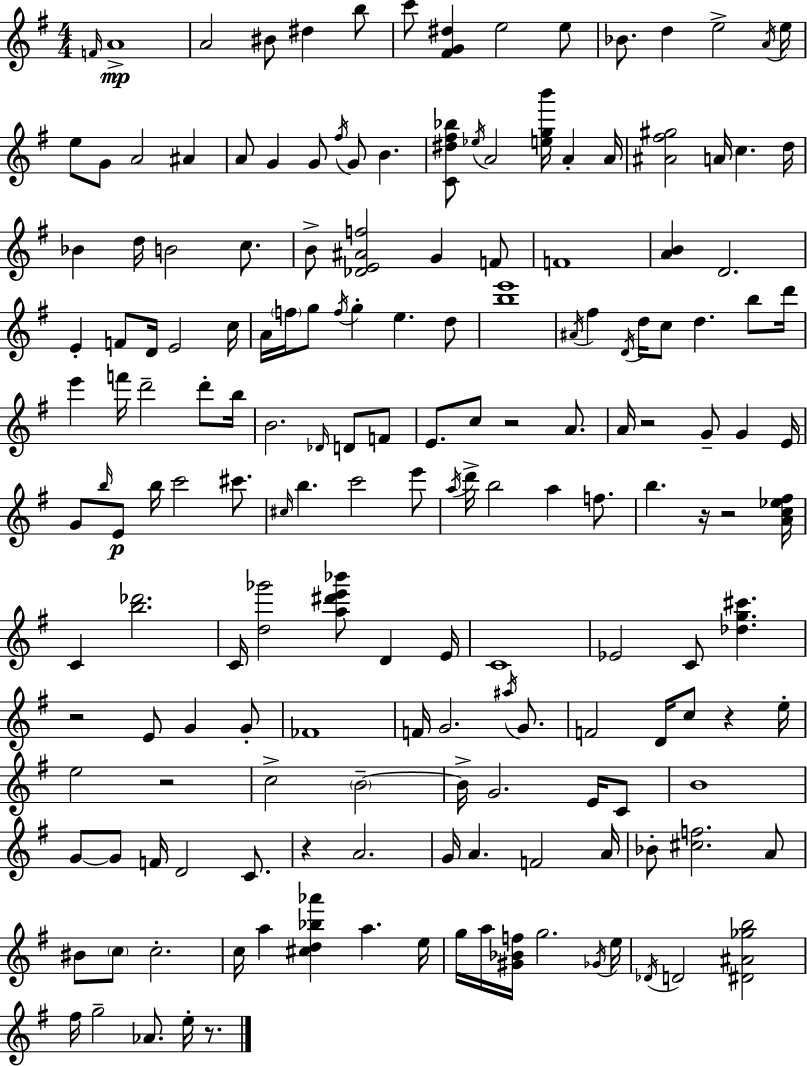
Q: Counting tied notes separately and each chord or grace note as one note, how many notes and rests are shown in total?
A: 174